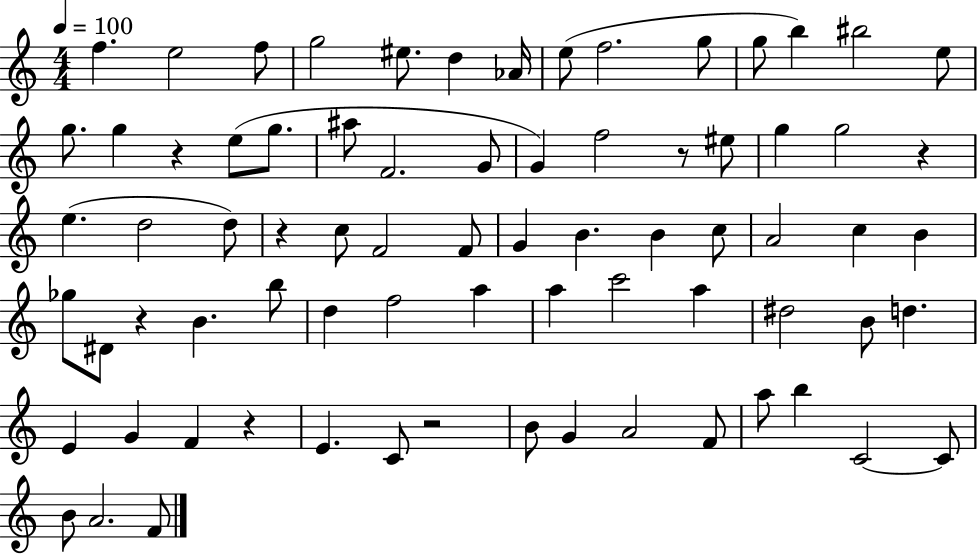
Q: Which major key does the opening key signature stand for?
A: C major